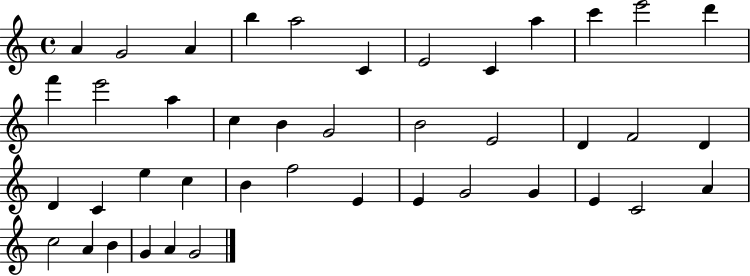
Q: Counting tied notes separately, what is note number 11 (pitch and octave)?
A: E6